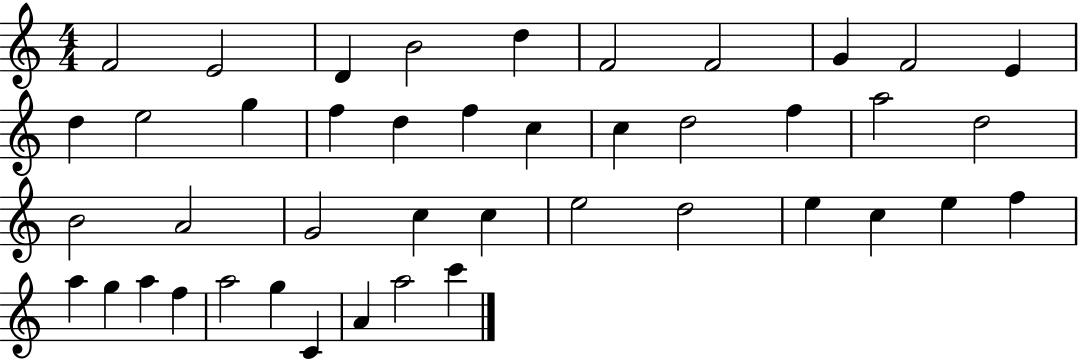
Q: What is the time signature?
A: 4/4